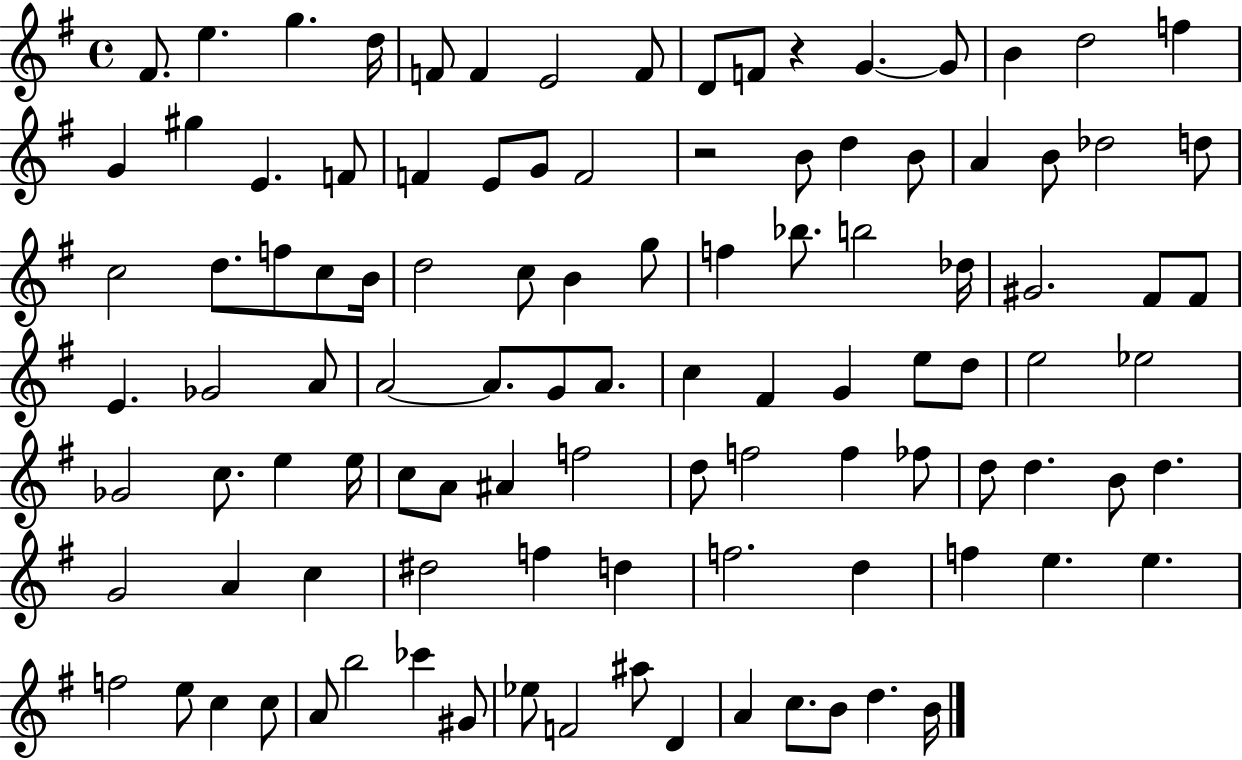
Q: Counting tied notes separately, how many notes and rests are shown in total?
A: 106